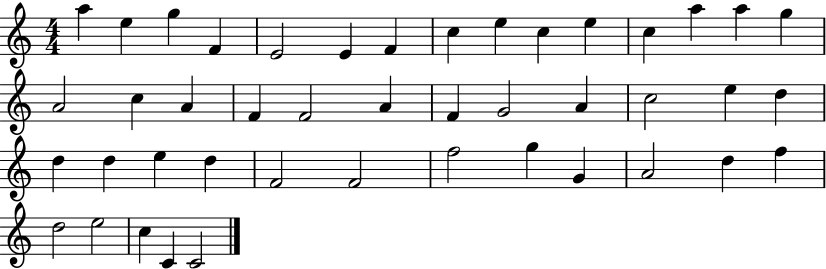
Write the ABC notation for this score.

X:1
T:
M:4/4
L:1/8
K:C
a2 e2 g2 F2 | E4 E2 F2 | c2 e2 c2 e2 | c2 a2 a2 g2 |
A4 c2 A2 | F2 F4 A2 | F2 G4 A2 | c4 e2 d2 |
d2 d2 e2 d2 | F4 F4 | f4 g2 G2 | A4 d2 f2 |
d4 e4 | c2 C2 C4 |]